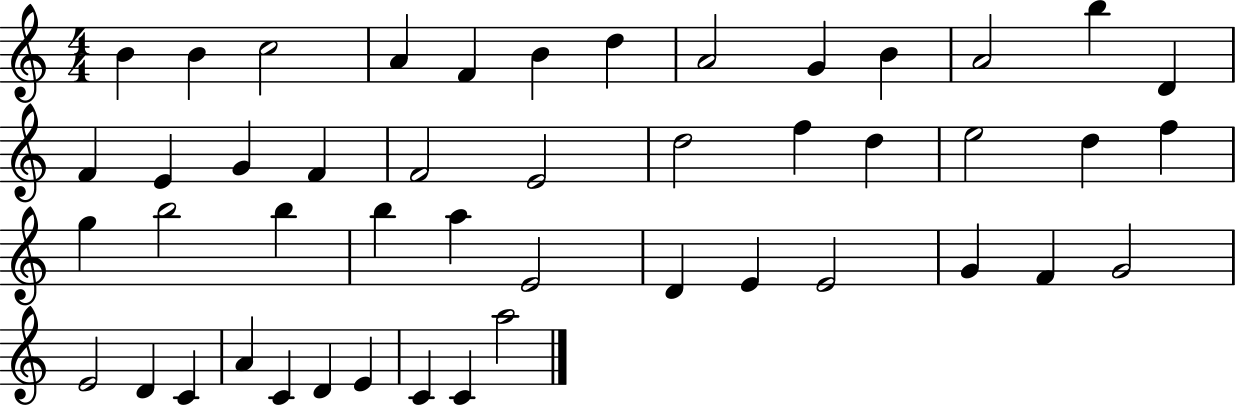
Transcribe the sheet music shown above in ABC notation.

X:1
T:
M:4/4
L:1/8
K:C
B2 B2 c4 | A2 F2 B2 d2 | A4 G2 B2 | A4 b2 D2 |
F2 E2 G2 F2 | F4 E4 | d4 f2 d2 | e4 d2 f2 |
g2 b4 b2 | b2 a2 E4 | D2 E2 E4 | G2 F2 G4 |
E4 D2 C2 | A2 C2 D2 E2 | C2 C2 a4 |]